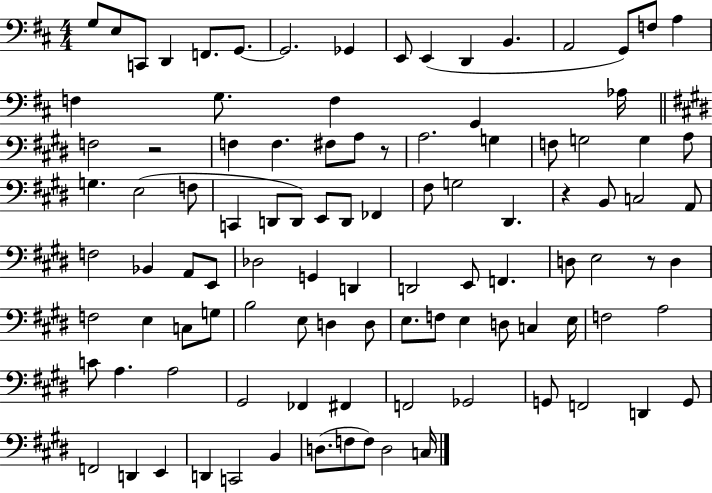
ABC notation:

X:1
T:
M:4/4
L:1/8
K:D clef=bass
G, E, =C,, D,,2 =F,,3/2 G,,3/2- | G,,6 _G,,2 | E,, (E,,2 D,,2 B,,3 | A,,4 G,,) =F, A,2 |
=F,2 G,3/2 =F,2 G,,2 _A,/2 ||
K:E clef=bass
=F,4 z4 | =F,2 =F,3 ^F, A, z | A,6 =G,2 | =F, =G,4 =G,2 A, |
=G,3 (E,4 =F, | =C,,2 =D,, =D,,) E,, =D,, _F,,2 | F, =G,4 D,,3 | z2 B,, =C,4 A,, |
=F,4 _B,,2 A,, E,, | _D,4 =G,,2 =D,,2 | =D,,4 E,, =F,,3 | =D, E,4 z =D,2 |
=F,4 E,2 =C, =G, | B,4 E, =D,2 =D, | E,3/2 =F, E,2 =D, =C,2 E,/2 | =F,4 A,4 |
=C A,3 A,4 | G,,4 _F,,2 ^F,,2 | =F,,4 _G,,4 | =G,, =F,,4 =D,,2 =G,, |
=F,,4 =D,,2 E,,2 | =D,,2 =C,,4 B,,2 | (=D,3/2 =F, =F,) =D,4 =C,/2 |]